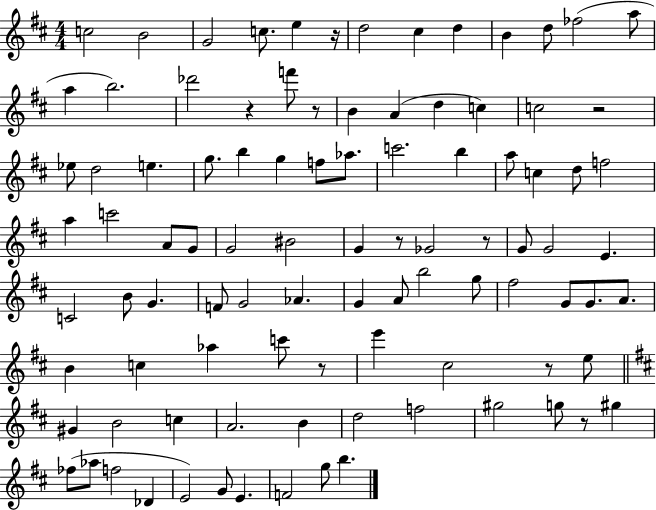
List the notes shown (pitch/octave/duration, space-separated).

C5/h B4/h G4/h C5/e. E5/q R/s D5/h C#5/q D5/q B4/q D5/e Fb5/h A5/e A5/q B5/h. Db6/h R/q F6/e R/e B4/q A4/q D5/q C5/q C5/h R/h Eb5/e D5/h E5/q. G5/e. B5/q G5/q F5/e Ab5/e. C6/h. B5/q A5/e C5/q D5/e F5/h A5/q C6/h A4/e G4/e G4/h B#4/h G4/q R/e Gb4/h R/e G4/e G4/h E4/q. C4/h B4/e G4/q. F4/e G4/h Ab4/q. G4/q A4/e B5/h G5/e F#5/h G4/e G4/e. A4/e. B4/q C5/q Ab5/q C6/e R/e E6/q C#5/h R/e E5/e G#4/q B4/h C5/q A4/h. B4/q D5/h F5/h G#5/h G5/e R/e G#5/q Fb5/e Ab5/e F5/h Db4/q E4/h G4/e E4/q. F4/h G5/e B5/q.